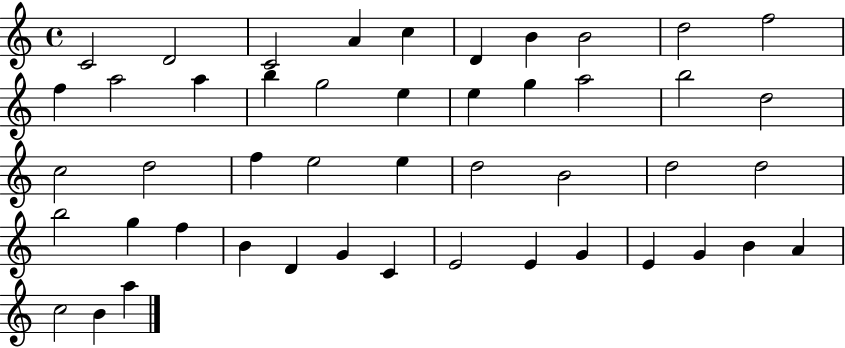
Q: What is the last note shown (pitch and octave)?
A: A5